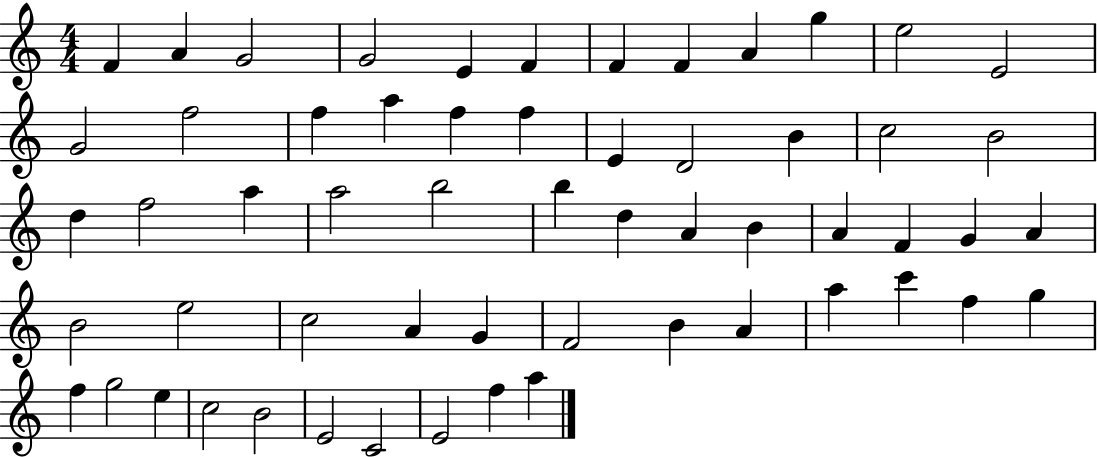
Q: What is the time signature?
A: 4/4